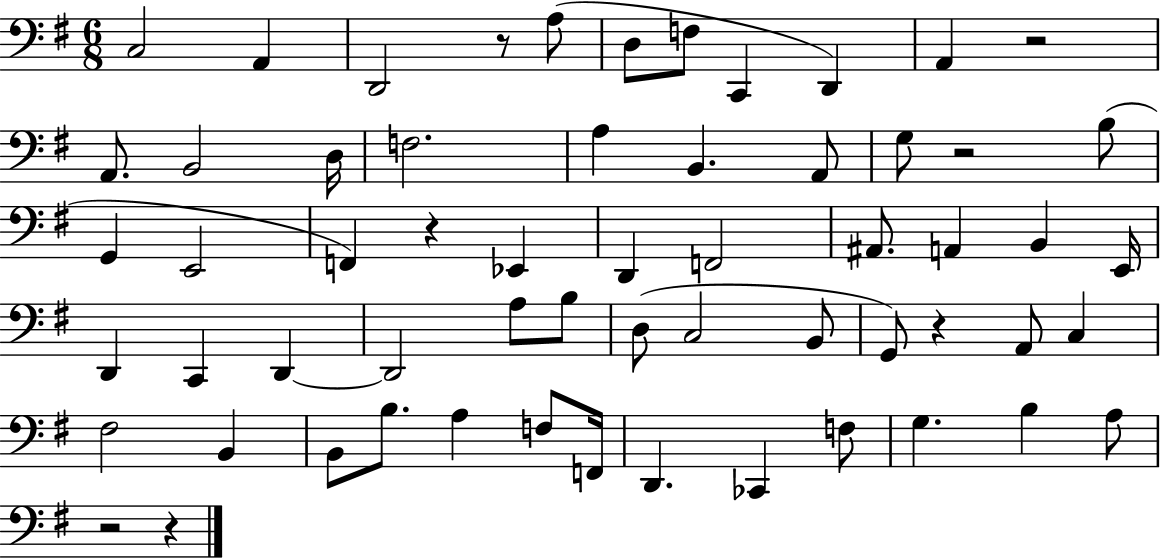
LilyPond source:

{
  \clef bass
  \numericTimeSignature
  \time 6/8
  \key g \major
  c2 a,4 | d,2 r8 a8( | d8 f8 c,4 d,4) | a,4 r2 | \break a,8. b,2 d16 | f2. | a4 b,4. a,8 | g8 r2 b8( | \break g,4 e,2 | f,4) r4 ees,4 | d,4 f,2 | ais,8. a,4 b,4 e,16 | \break d,4 c,4 d,4~ | d,2 a8 b8 | d8( c2 b,8 | g,8) r4 a,8 c4 | \break fis2 b,4 | b,8 b8. a4 f8 f,16 | d,4. ces,4 f8 | g4. b4 a8 | \break r2 r4 | \bar "|."
}